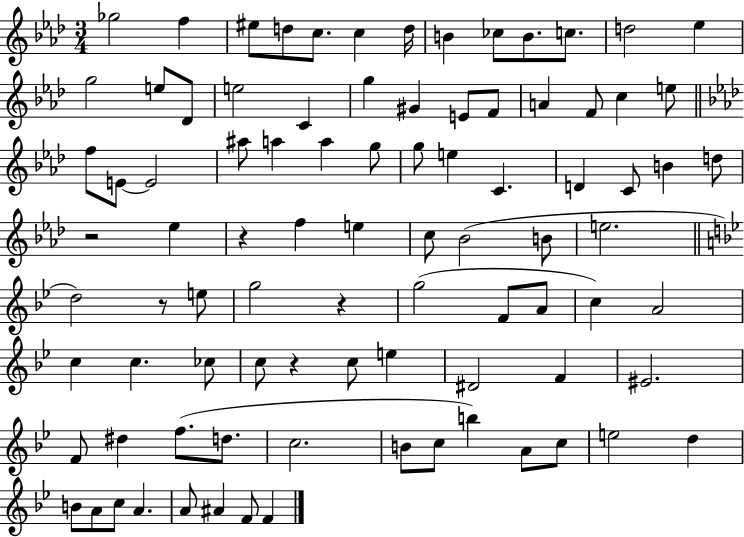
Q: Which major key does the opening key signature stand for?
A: Ab major